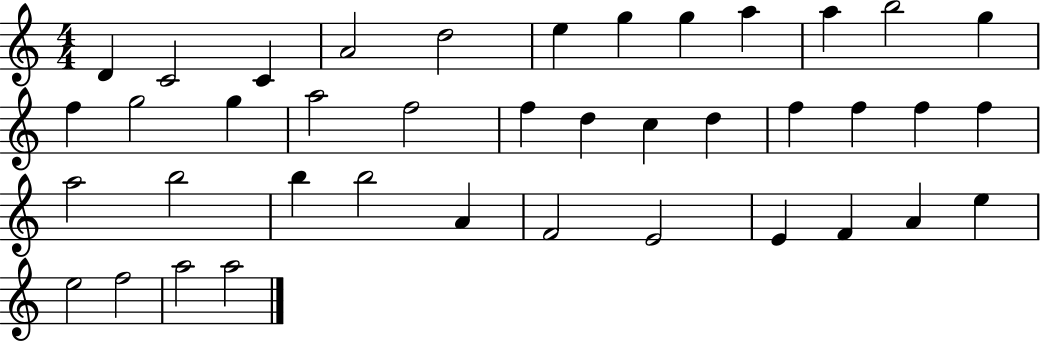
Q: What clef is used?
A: treble